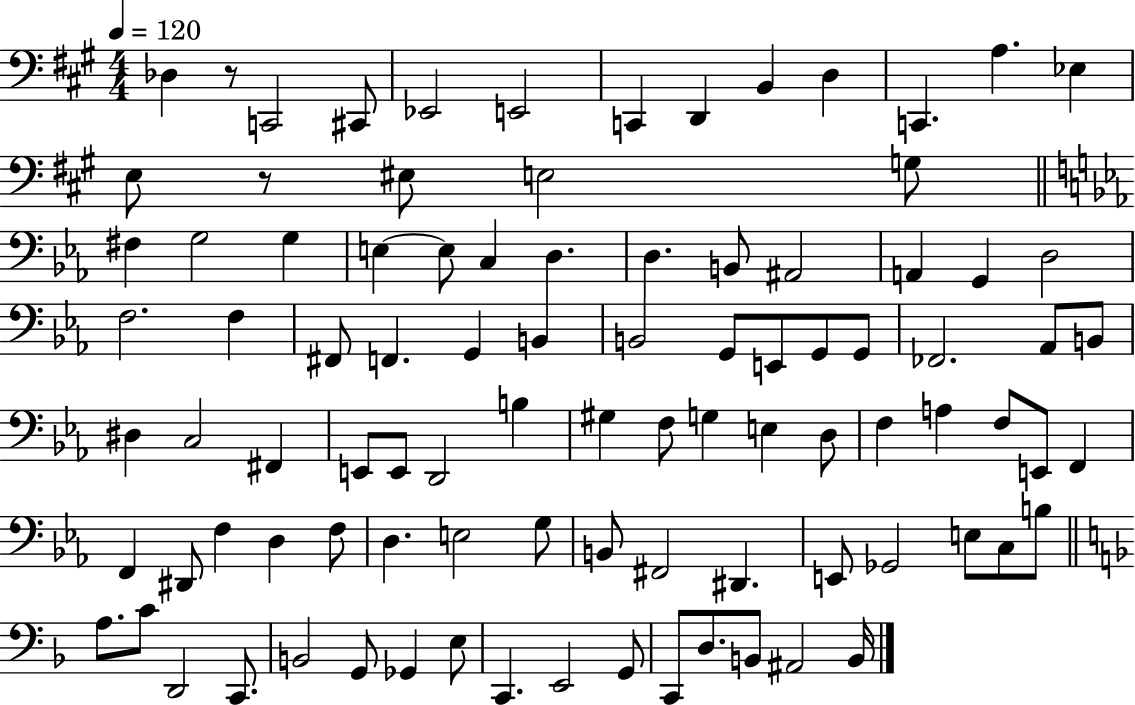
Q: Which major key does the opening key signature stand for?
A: A major